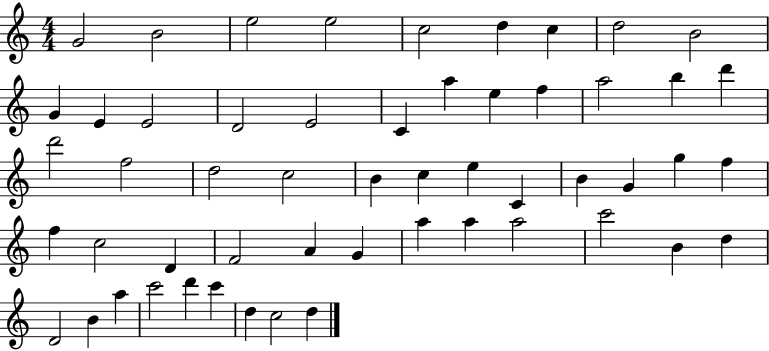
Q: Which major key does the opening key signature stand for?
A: C major